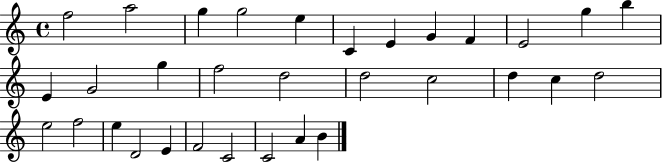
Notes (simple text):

F5/h A5/h G5/q G5/h E5/q C4/q E4/q G4/q F4/q E4/h G5/q B5/q E4/q G4/h G5/q F5/h D5/h D5/h C5/h D5/q C5/q D5/h E5/h F5/h E5/q D4/h E4/q F4/h C4/h C4/h A4/q B4/q